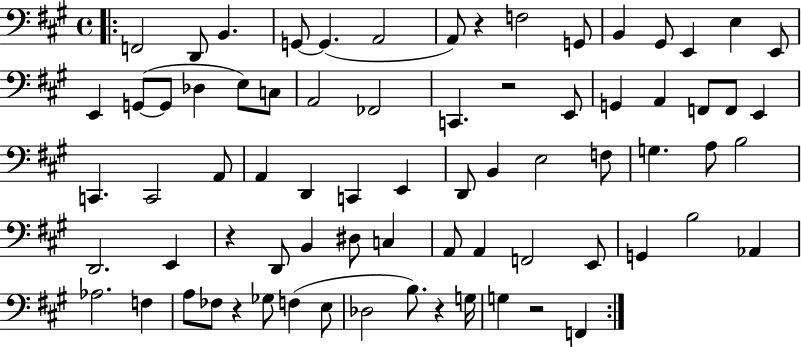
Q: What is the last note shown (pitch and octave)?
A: F2